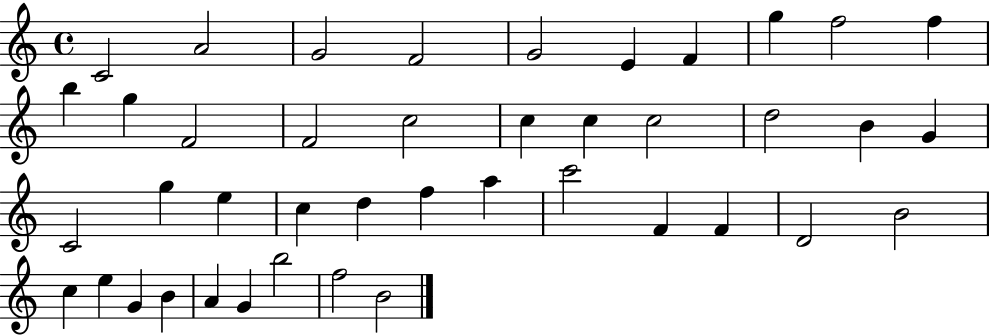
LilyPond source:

{
  \clef treble
  \time 4/4
  \defaultTimeSignature
  \key c \major
  c'2 a'2 | g'2 f'2 | g'2 e'4 f'4 | g''4 f''2 f''4 | \break b''4 g''4 f'2 | f'2 c''2 | c''4 c''4 c''2 | d''2 b'4 g'4 | \break c'2 g''4 e''4 | c''4 d''4 f''4 a''4 | c'''2 f'4 f'4 | d'2 b'2 | \break c''4 e''4 g'4 b'4 | a'4 g'4 b''2 | f''2 b'2 | \bar "|."
}